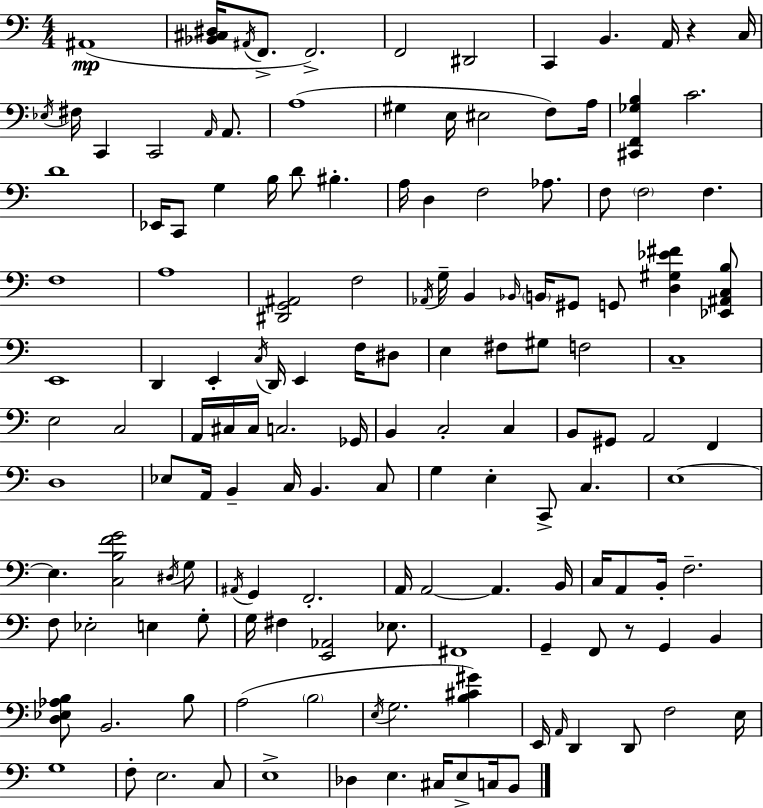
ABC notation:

X:1
T:
M:4/4
L:1/8
K:C clef=bass
(!mp!^A,,8 | [_B,,^C,^D,]/2 {/^A,,/2} !accent!F,,3/2 !accent!F,,6) | F,,4 ^D,,4 | C,,2 B,,3 A,,/2 z2 C,/2 |
{/_E,/2} ^F,/2 C,,2 C,,4 {A,,/2} A,,3/2 | (A,8 | ^G,2 E,/2 ^E,4 F,) A,/2 | [^C,,F,,_G,B,]2 =C6 |
D8 | _E,,/2 C,, G,2 B,/2 D .^B,3 | A,/2 D,2 F,4 _A,3/2 | F, F,4 F,3 |
F,8 | A,8 | [^D,,G,,^A,,]4 F,4 | {/_A,,/2} !tenuto!G,/2 B,,2 {_B,,/2} =B,,/2 ^G,, =G,, [D,^G,_E^F]2 [_E,,^A,,C,=B,] |
E,,8 | D,,2 .E,,2 {/C,/2} D,,/2 E,,2 F,/2 ^D, | E,2 ^F, ^G, =F,4 | !tenuto!C,8 |
E,4 C,4 | A,,/2 ^C,/2 ^C,/2 =C,6 _G,,/2 | B,,2 .C,4 C,2 | B,, ^G,, A,,4 F,,2 |
D,8 | _E, A,,/2 !tenuto!B,,2 C,/2 B,,3 C, | G,2 .E,2 !accent!C,, C,3 | E,8- |
E,3 [C,B,FG]4 {/^D,/2} G, | {/^A,,/2} G,,2 .F,,6 | A,,/2 A,,4- A,,3 B,,/2 | C,/2 A,, .B,,/2 !tenuto!F,6 |
F, ._E,4 =E,2 .G, | G,/2 ^F,2 [E,,_A,,]4 _E,3/2 | ^F,,8 | !tenuto!G,,2 F,, z G,,2 B,,2 |
[D,_E,_A,B,] B,,6 B, | (A,4 B,4 | {/E,/2} G,6 [B,^C^G]2) | E,,/2 {A,,/2} D,,2 D,, F,4 E,/2 |
G,8 | .F, E,6 C, | !accent!E,8 | _D,2 E,3 ^C,/2 !accent!E, =C,/2 B,, |]